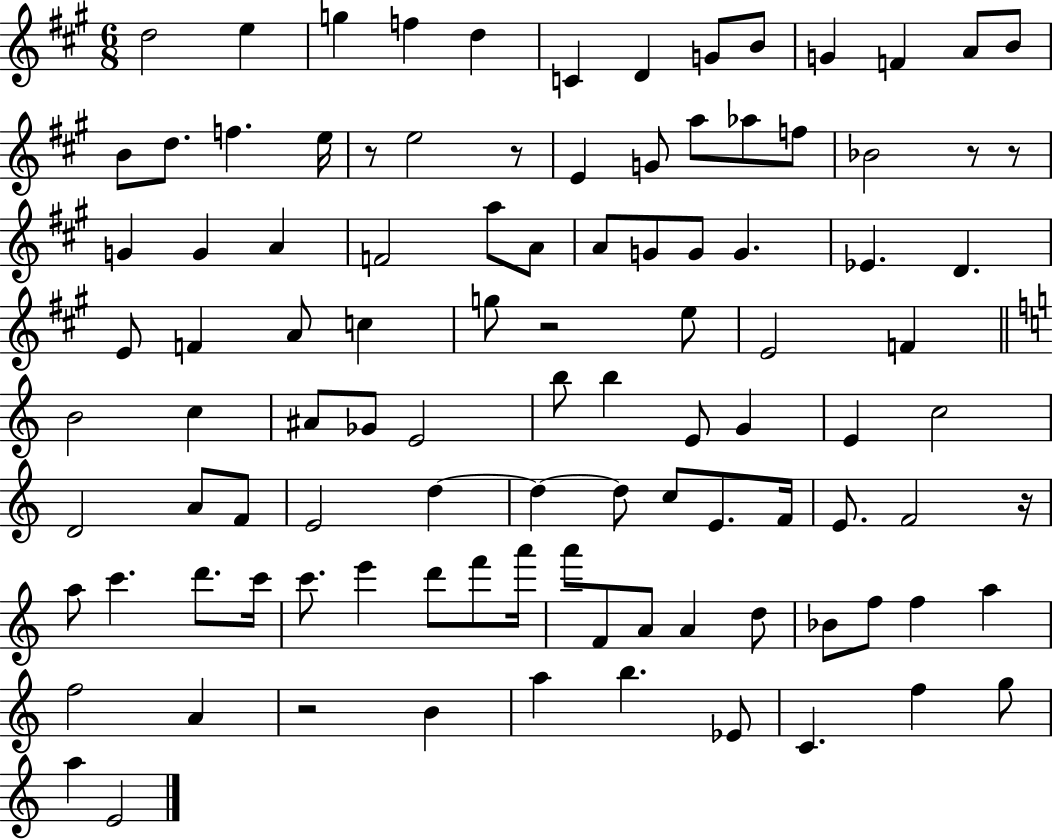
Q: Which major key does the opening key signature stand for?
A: A major